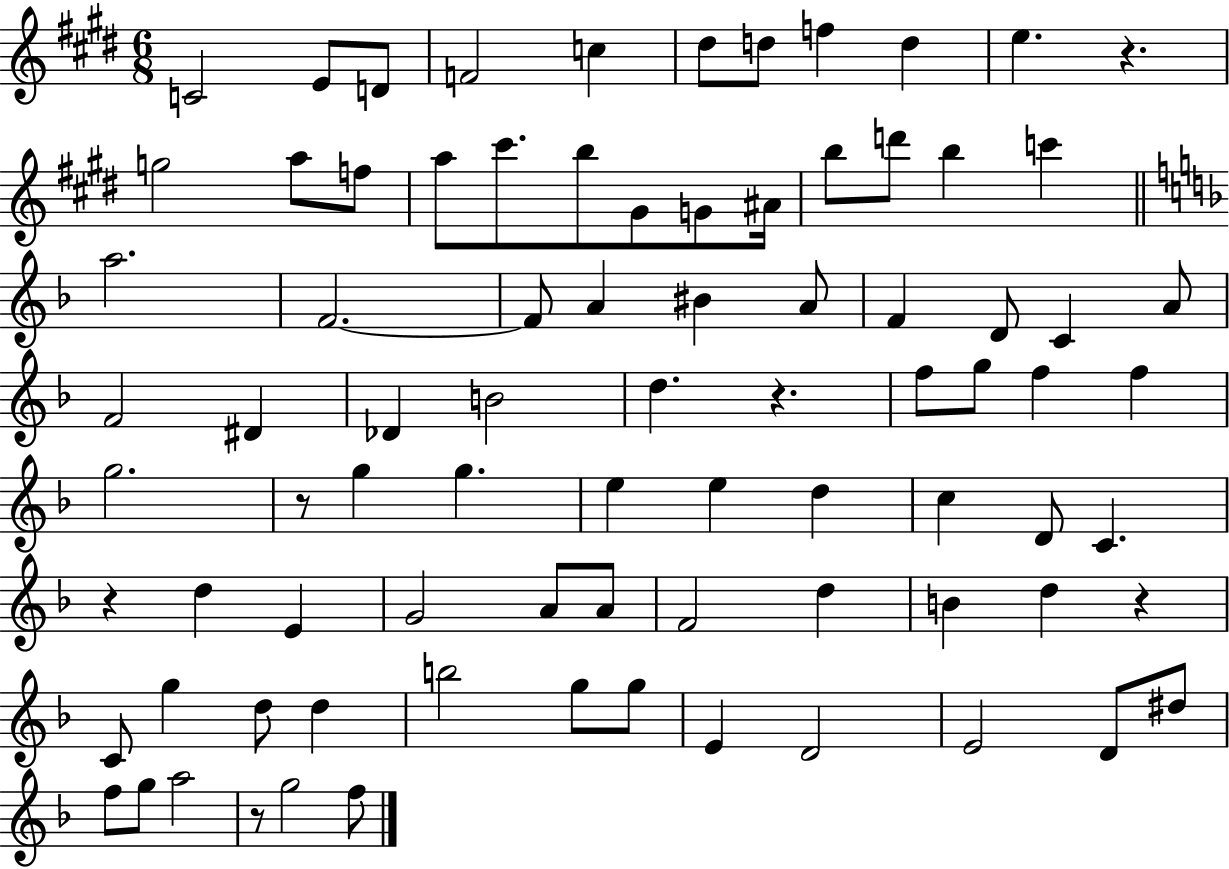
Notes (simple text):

C4/h E4/e D4/e F4/h C5/q D#5/e D5/e F5/q D5/q E5/q. R/q. G5/h A5/e F5/e A5/e C#6/e. B5/e G#4/e G4/e A#4/s B5/e D6/e B5/q C6/q A5/h. F4/h. F4/e A4/q B#4/q A4/e F4/q D4/e C4/q A4/e F4/h D#4/q Db4/q B4/h D5/q. R/q. F5/e G5/e F5/q F5/q G5/h. R/e G5/q G5/q. E5/q E5/q D5/q C5/q D4/e C4/q. R/q D5/q E4/q G4/h A4/e A4/e F4/h D5/q B4/q D5/q R/q C4/e G5/q D5/e D5/q B5/h G5/e G5/e E4/q D4/h E4/h D4/e D#5/e F5/e G5/e A5/h R/e G5/h F5/e